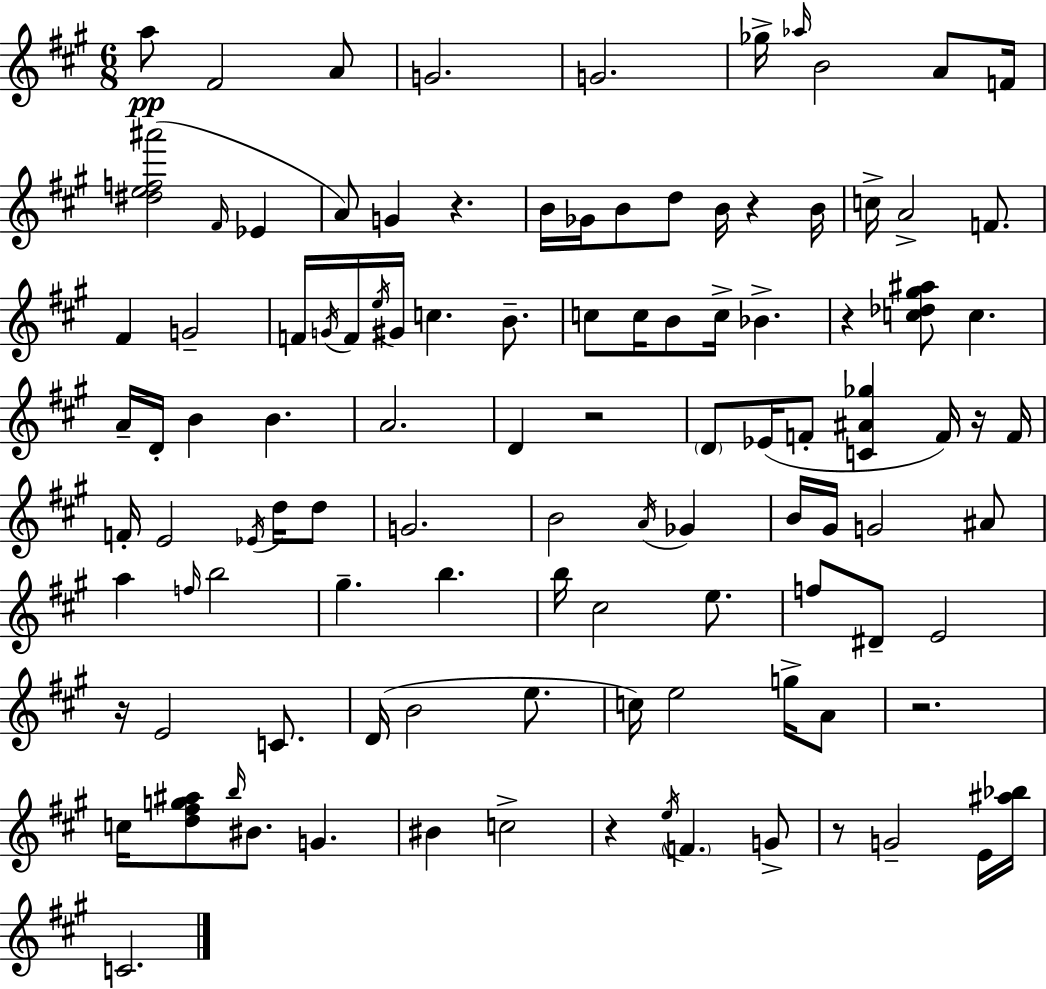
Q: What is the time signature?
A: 6/8